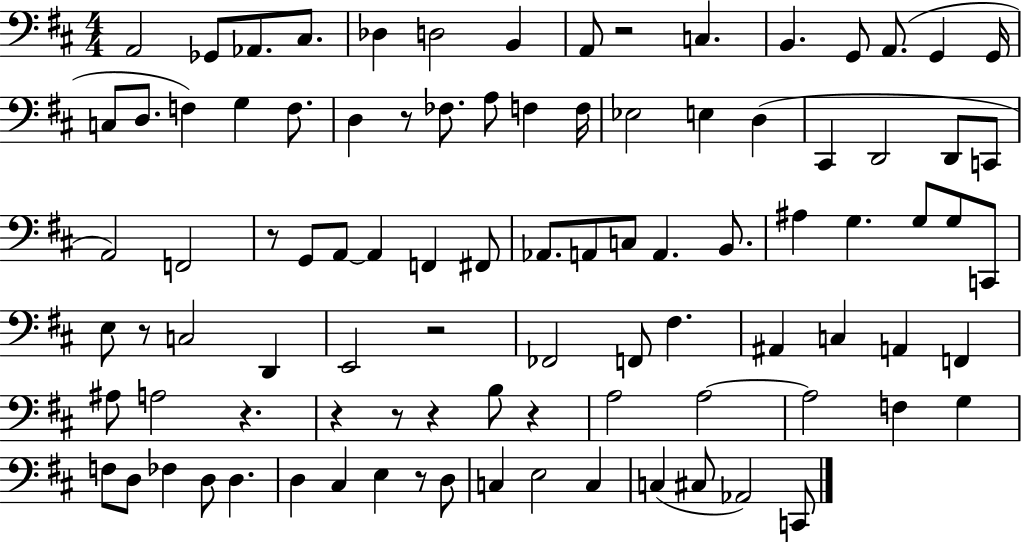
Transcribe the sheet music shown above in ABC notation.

X:1
T:
M:4/4
L:1/8
K:D clef=bass
A,,4 _G,, _A,,3/2 C,3/2 | _D,2 =D,4 B,,2 | A,, z4 =C,3 | B,,3 G,, (A,,3/2 G,,2 G,,/2 |
=C, D,3/2 =F,2) G,2 =F,3/2 | D,2 z _F,3/2 A, =F,2 =F,/2 | _E,4 =E,2 (D,2 | C,,2 D,,4 D,, =C,, |
A,,4) =F,,4 | z G,, A,,- A,,2 =F,,2 ^F,, | _A,,3/2 =A,, =C, =A,,3 B,,3/2 | ^A,2 G,3 G, G, =C,, |
E, z =C,4 D,,2 | E,,4 z4 | _F,,4 =F,, ^F,3 | ^A,,2 =C,2 =A,,2 =F,,2 |
^A, =A,4 z3 | z2 z z2 B, z2 | A,4 A,4- | A,4 =F,2 G,2 |
=F, D, _F,2 D, D,3 | D,2 C,2 E,2 z D, | =C,2 E,4 =C,2 | (=C,2 ^C, _A,,4) =C,, |]